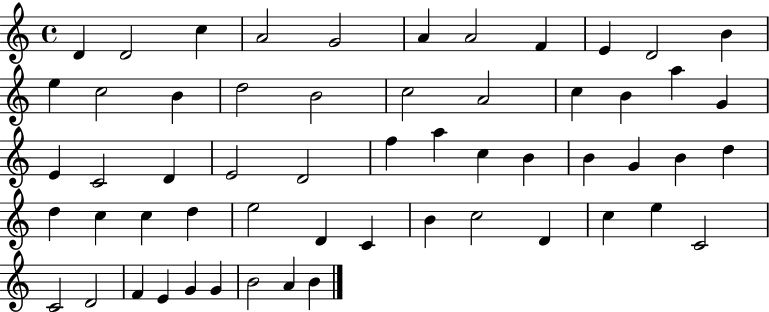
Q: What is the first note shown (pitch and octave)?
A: D4